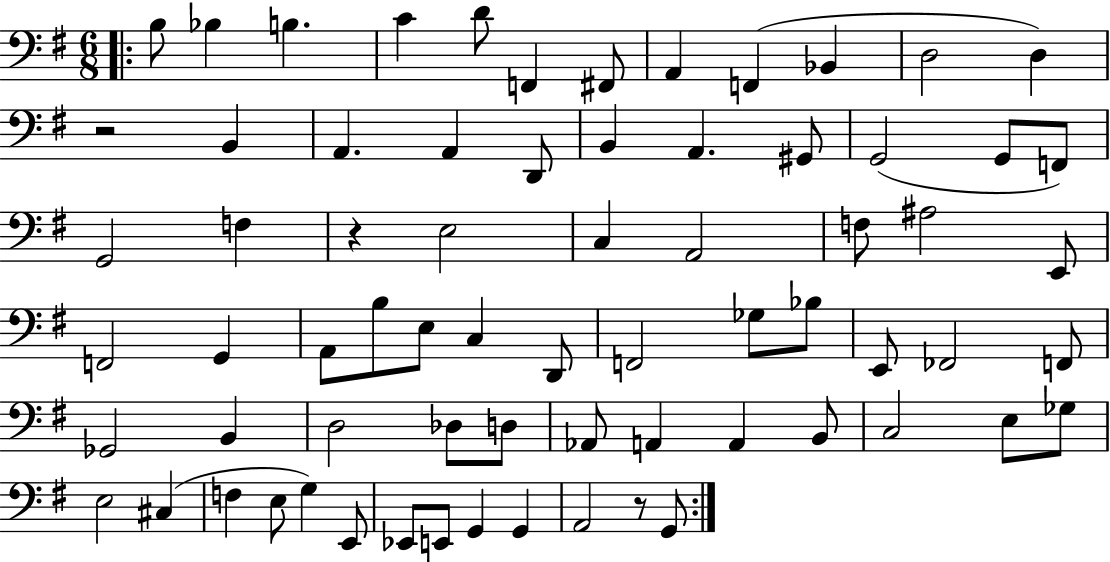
{
  \clef bass
  \numericTimeSignature
  \time 6/8
  \key g \major
  \repeat volta 2 { \bar ".|:" b8 bes4 b4. | c'4 d'8 f,4 fis,8 | a,4 f,4( bes,4 | d2 d4) | \break r2 b,4 | a,4. a,4 d,8 | b,4 a,4. gis,8 | g,2( g,8 f,8) | \break g,2 f4 | r4 e2 | c4 a,2 | f8 ais2 e,8 | \break f,2 g,4 | a,8 b8 e8 c4 d,8 | f,2 ges8 bes8 | e,8 fes,2 f,8 | \break ges,2 b,4 | d2 des8 d8 | aes,8 a,4 a,4 b,8 | c2 e8 ges8 | \break e2 cis4( | f4 e8 g4) e,8 | ees,8 e,8 g,4 g,4 | a,2 r8 g,8 | \break }
}